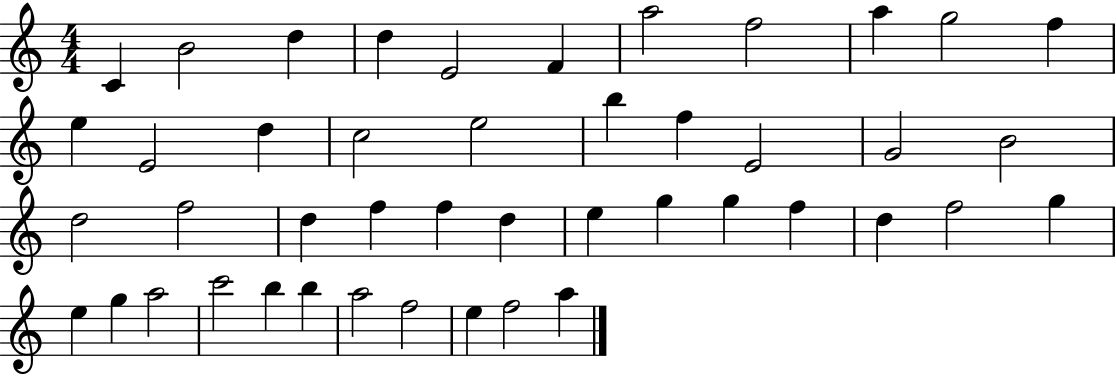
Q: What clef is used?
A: treble